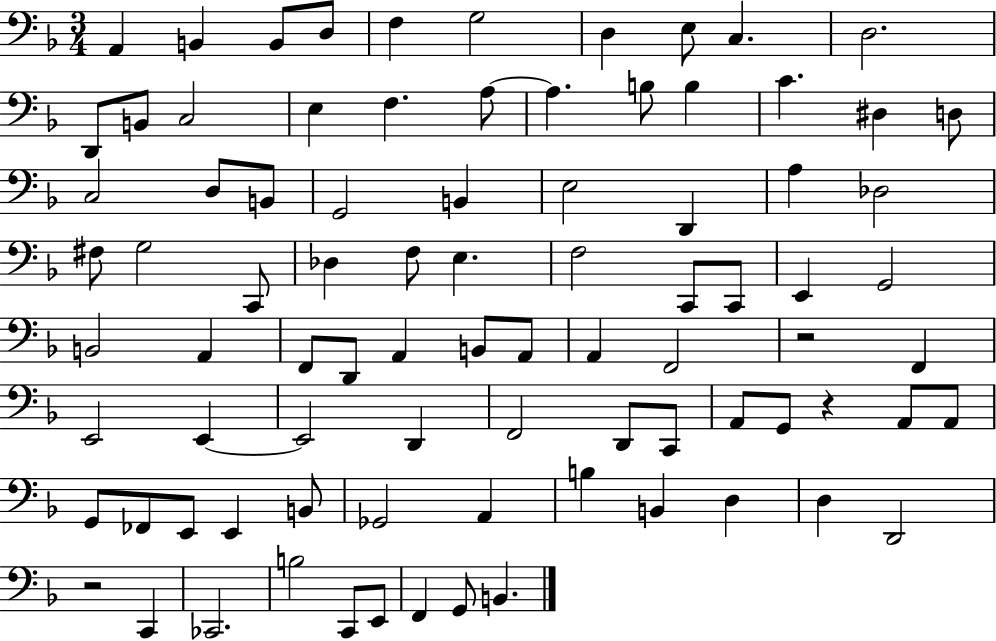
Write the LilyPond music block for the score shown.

{
  \clef bass
  \numericTimeSignature
  \time 3/4
  \key f \major
  a,4 b,4 b,8 d8 | f4 g2 | d4 e8 c4. | d2. | \break d,8 b,8 c2 | e4 f4. a8~ | a4. b8 b4 | c'4. dis4 d8 | \break c2 d8 b,8 | g,2 b,4 | e2 d,4 | a4 des2 | \break fis8 g2 c,8 | des4 f8 e4. | f2 c,8 c,8 | e,4 g,2 | \break b,2 a,4 | f,8 d,8 a,4 b,8 a,8 | a,4 f,2 | r2 f,4 | \break e,2 e,4~ | e,2 d,4 | f,2 d,8 c,8 | a,8 g,8 r4 a,8 a,8 | \break g,8 fes,8 e,8 e,4 b,8 | ges,2 a,4 | b4 b,4 d4 | d4 d,2 | \break r2 c,4 | ces,2. | b2 c,8 e,8 | f,4 g,8 b,4. | \break \bar "|."
}